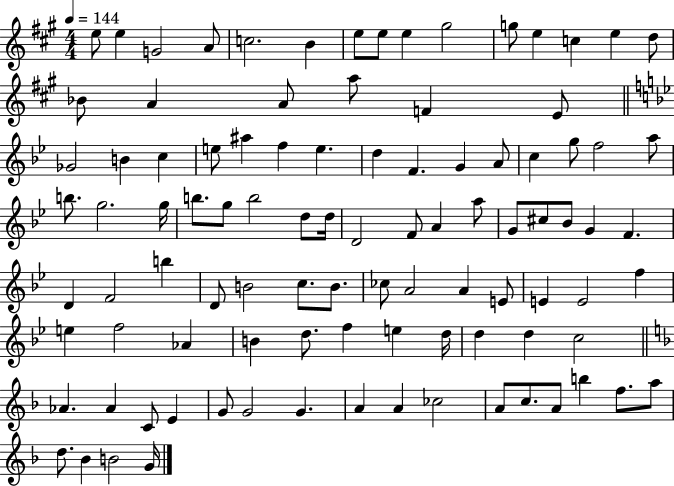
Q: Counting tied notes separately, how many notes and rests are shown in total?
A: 98